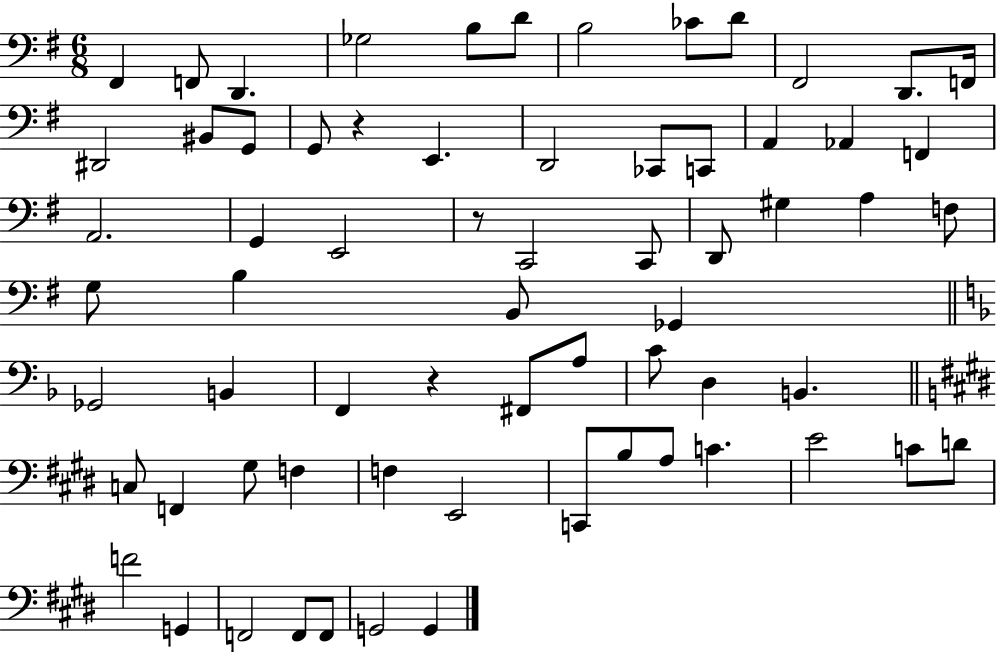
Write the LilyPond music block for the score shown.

{
  \clef bass
  \numericTimeSignature
  \time 6/8
  \key g \major
  fis,4 f,8 d,4. | ges2 b8 d'8 | b2 ces'8 d'8 | fis,2 d,8. f,16 | \break dis,2 bis,8 g,8 | g,8 r4 e,4. | d,2 ces,8 c,8 | a,4 aes,4 f,4 | \break a,2. | g,4 e,2 | r8 c,2 c,8 | d,8 gis4 a4 f8 | \break g8 b4 b,8 ges,4 | \bar "||" \break \key f \major ges,2 b,4 | f,4 r4 fis,8 a8 | c'8 d4 b,4. | \bar "||" \break \key e \major c8 f,4 gis8 f4 | f4 e,2 | c,8 b8 a8 c'4. | e'2 c'8 d'8 | \break f'2 g,4 | f,2 f,8 f,8 | g,2 g,4 | \bar "|."
}